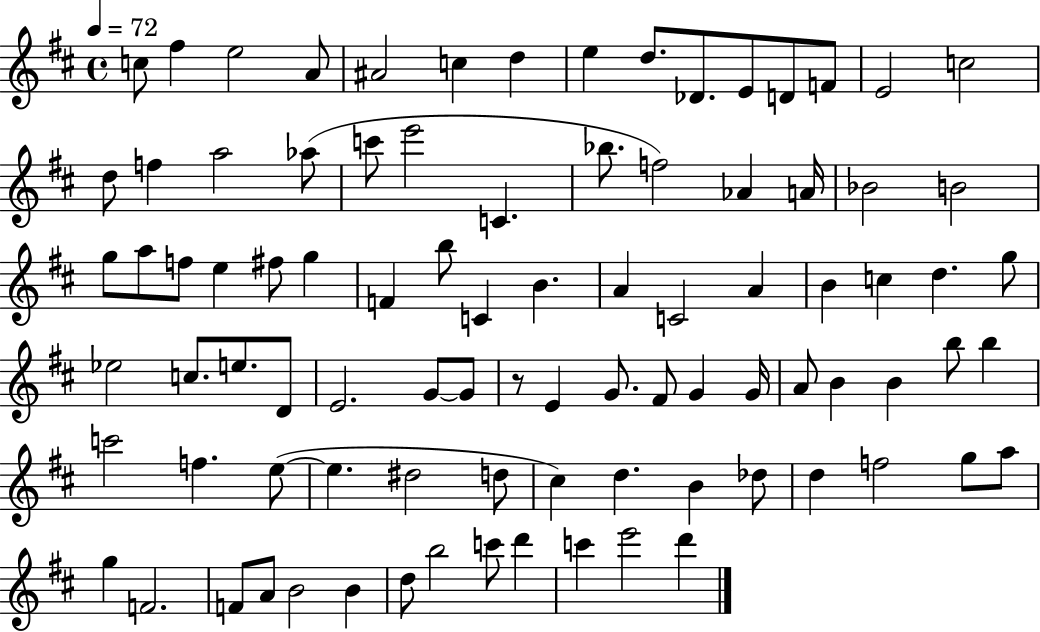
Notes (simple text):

C5/e F#5/q E5/h A4/e A#4/h C5/q D5/q E5/q D5/e. Db4/e. E4/e D4/e F4/e E4/h C5/h D5/e F5/q A5/h Ab5/e C6/e E6/h C4/q. Bb5/e. F5/h Ab4/q A4/s Bb4/h B4/h G5/e A5/e F5/e E5/q F#5/e G5/q F4/q B5/e C4/q B4/q. A4/q C4/h A4/q B4/q C5/q D5/q. G5/e Eb5/h C5/e. E5/e. D4/e E4/h. G4/e G4/e R/e E4/q G4/e. F#4/e G4/q G4/s A4/e B4/q B4/q B5/e B5/q C6/h F5/q. E5/e E5/q. D#5/h D5/e C#5/q D5/q. B4/q Db5/e D5/q F5/h G5/e A5/e G5/q F4/h. F4/e A4/e B4/h B4/q D5/e B5/h C6/e D6/q C6/q E6/h D6/q